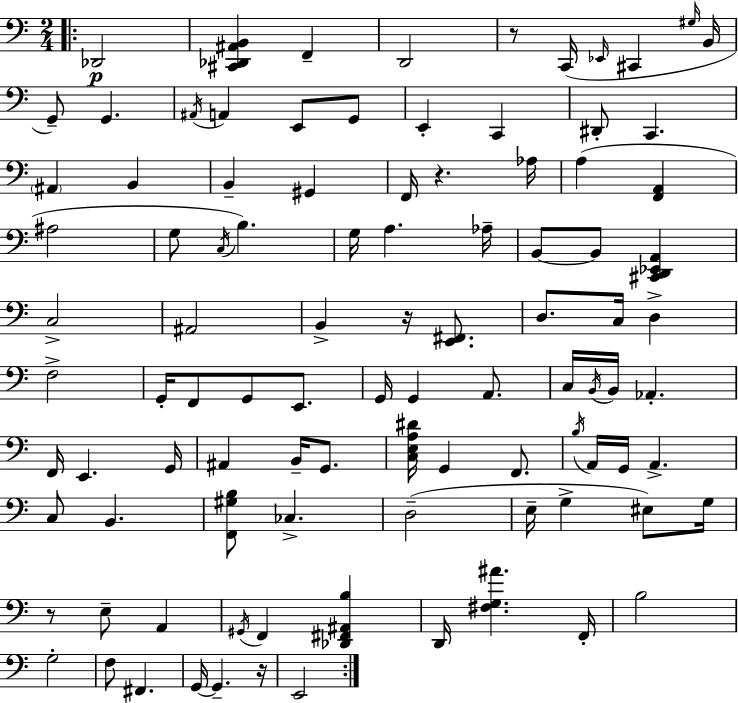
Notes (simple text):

Db2/h [C#2,Db2,A#2,B2]/q F2/q D2/h R/e C2/s {Eb2/s} C#2/q {G#3/s} B2/s G2/e G2/q. {A#2/s} A2/q E2/e G2/e E2/q C2/q D#2/e C2/q. A#2/q B2/q B2/q G#2/q F2/s R/q. Ab3/s A3/q [F2,A2]/q A#3/h G3/e {C3/s} B3/q. G3/s A3/q. Ab3/s B2/e B2/e [C#2,D2,Eb2,A2]/q C3/h A#2/h B2/q R/s [E2,F#2]/e. D3/e. C3/s D3/q F3/h G2/s F2/e G2/e E2/e. G2/s G2/q A2/e. C3/s {B2/s} B2/s Ab2/q. F2/s E2/q. G2/s A#2/q B2/s G2/e. [C3,E3,A3,D#4]/s G2/q F2/e. {B3/s} A2/s G2/s A2/q. C3/e B2/q. [F2,G#3,B3]/e Cb3/q. D3/h E3/s G3/q E#3/e G3/s R/e E3/e A2/q {G#2/s} F2/q [Db2,F#2,A#2,B3]/q D2/s [F#3,G3,A#4]/q. F2/s B3/h G3/h F3/e F#2/q. G2/s G2/q. R/s E2/h